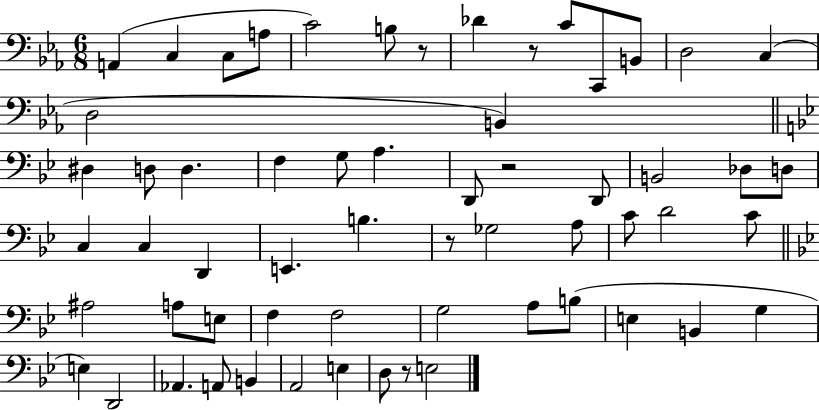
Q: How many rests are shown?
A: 5